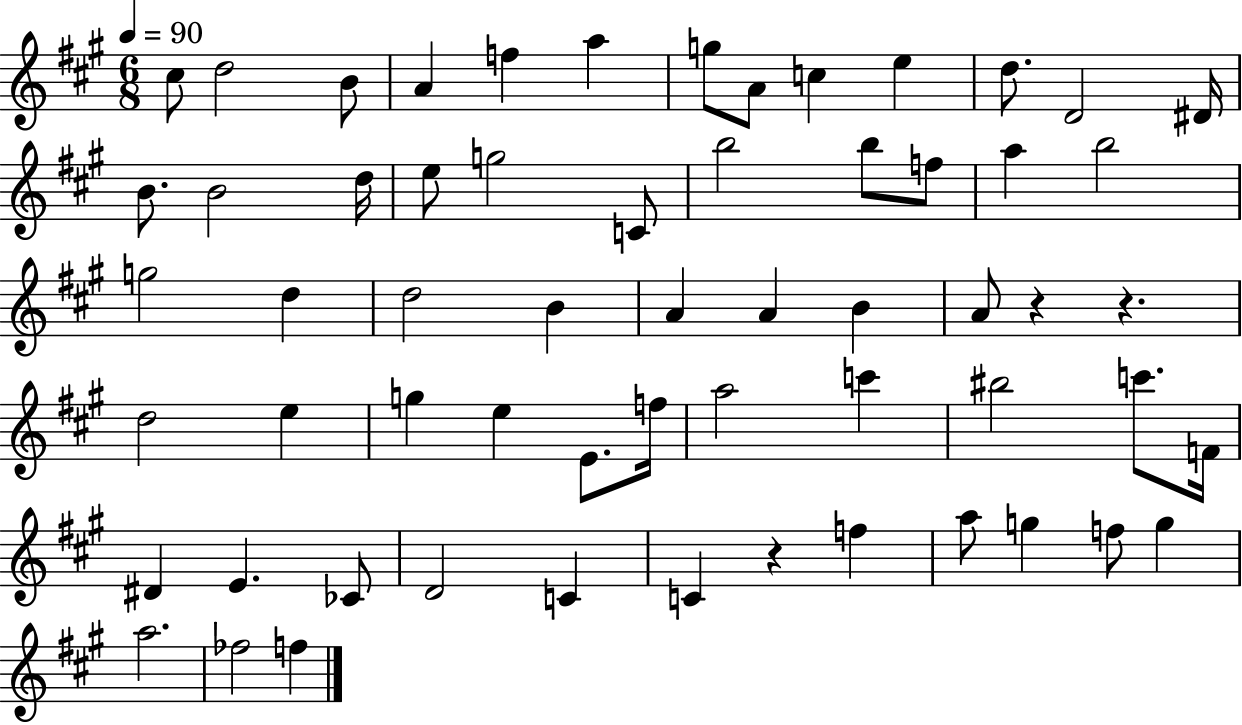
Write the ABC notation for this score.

X:1
T:
M:6/8
L:1/8
Q:1/4=90
K:A
c d4 B | A2 =f2 a2 | =g A =c2 e2 | d3/2 D4 ^D/2 |
B3/2 B4 d/2 | e =g4 =C | b4 b =f | a2 b4 |
=g4 d2 | d4 B2 | A2 A2 B2 | A z2 z3 |
d4 e2 | =g2 e2 E3/2 =f/2 | a4 =c'2 | ^b4 =c'3/2 =F/2 |
^D2 E3 _C | D4 =C2 | =C2 z2 =f2 | a =g2 =f =g2 |
a6 | _f4 =f2 |]